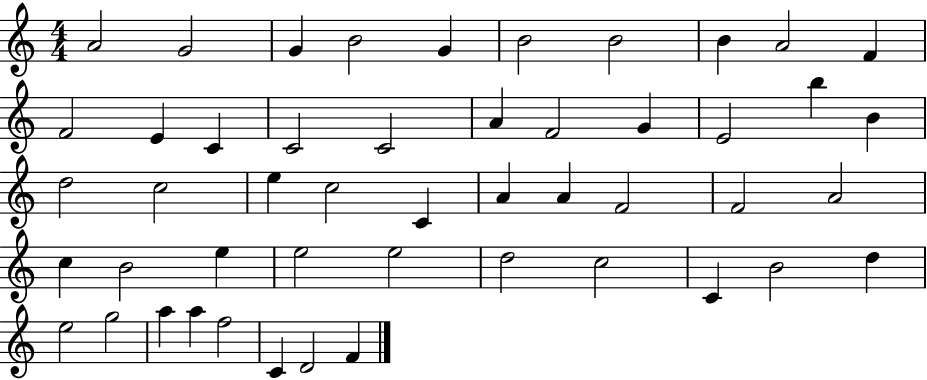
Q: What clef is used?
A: treble